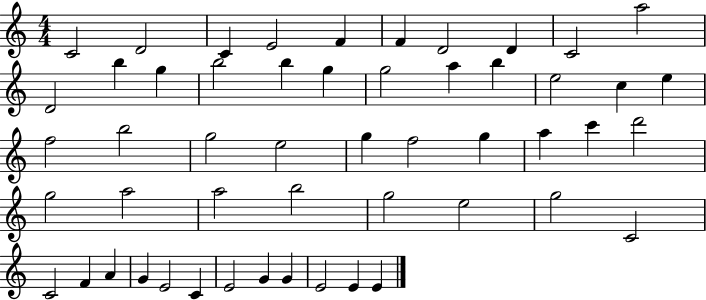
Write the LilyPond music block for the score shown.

{
  \clef treble
  \numericTimeSignature
  \time 4/4
  \key c \major
  c'2 d'2 | c'4 e'2 f'4 | f'4 d'2 d'4 | c'2 a''2 | \break d'2 b''4 g''4 | b''2 b''4 g''4 | g''2 a''4 b''4 | e''2 c''4 e''4 | \break f''2 b''2 | g''2 e''2 | g''4 f''2 g''4 | a''4 c'''4 d'''2 | \break g''2 a''2 | a''2 b''2 | g''2 e''2 | g''2 c'2 | \break c'2 f'4 a'4 | g'4 e'2 c'4 | e'2 g'4 g'4 | e'2 e'4 e'4 | \break \bar "|."
}